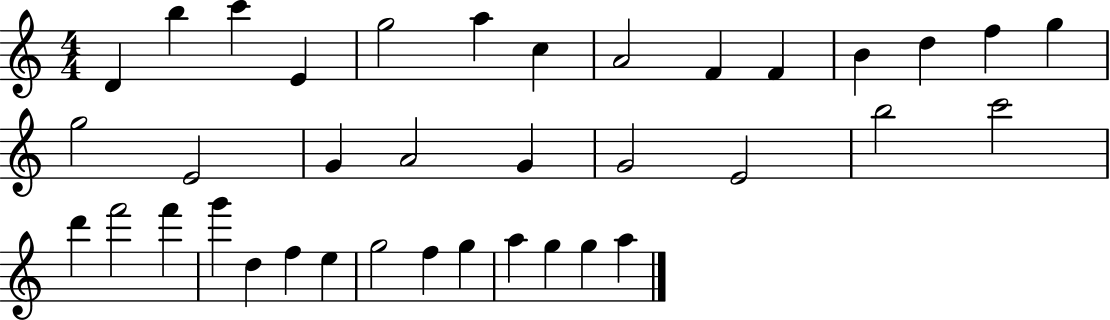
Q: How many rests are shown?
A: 0